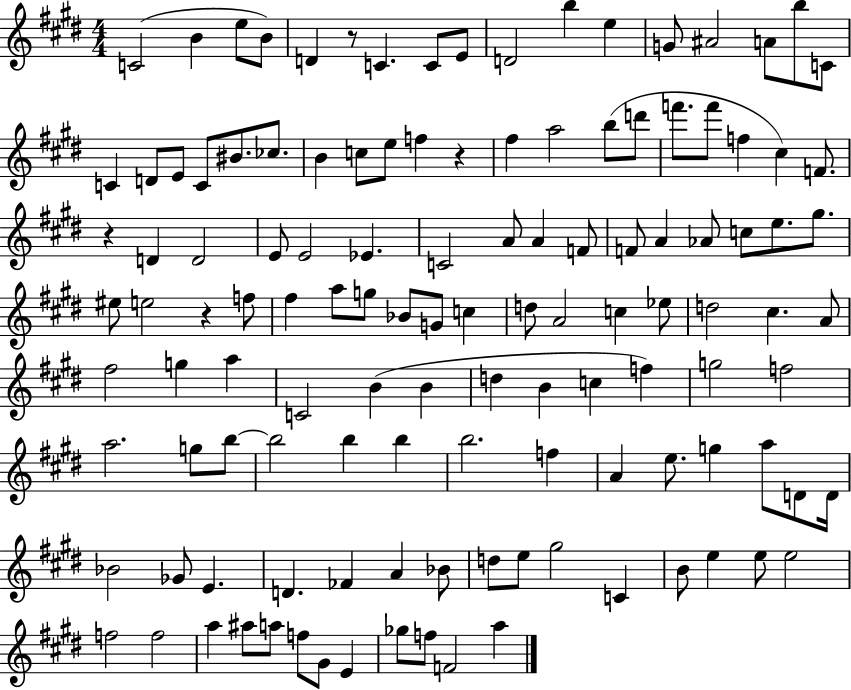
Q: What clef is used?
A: treble